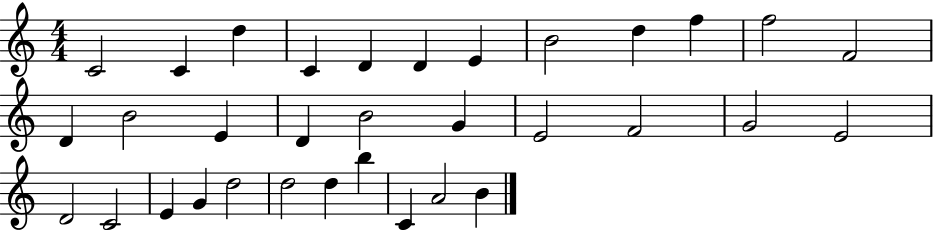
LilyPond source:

{
  \clef treble
  \numericTimeSignature
  \time 4/4
  \key c \major
  c'2 c'4 d''4 | c'4 d'4 d'4 e'4 | b'2 d''4 f''4 | f''2 f'2 | \break d'4 b'2 e'4 | d'4 b'2 g'4 | e'2 f'2 | g'2 e'2 | \break d'2 c'2 | e'4 g'4 d''2 | d''2 d''4 b''4 | c'4 a'2 b'4 | \break \bar "|."
}